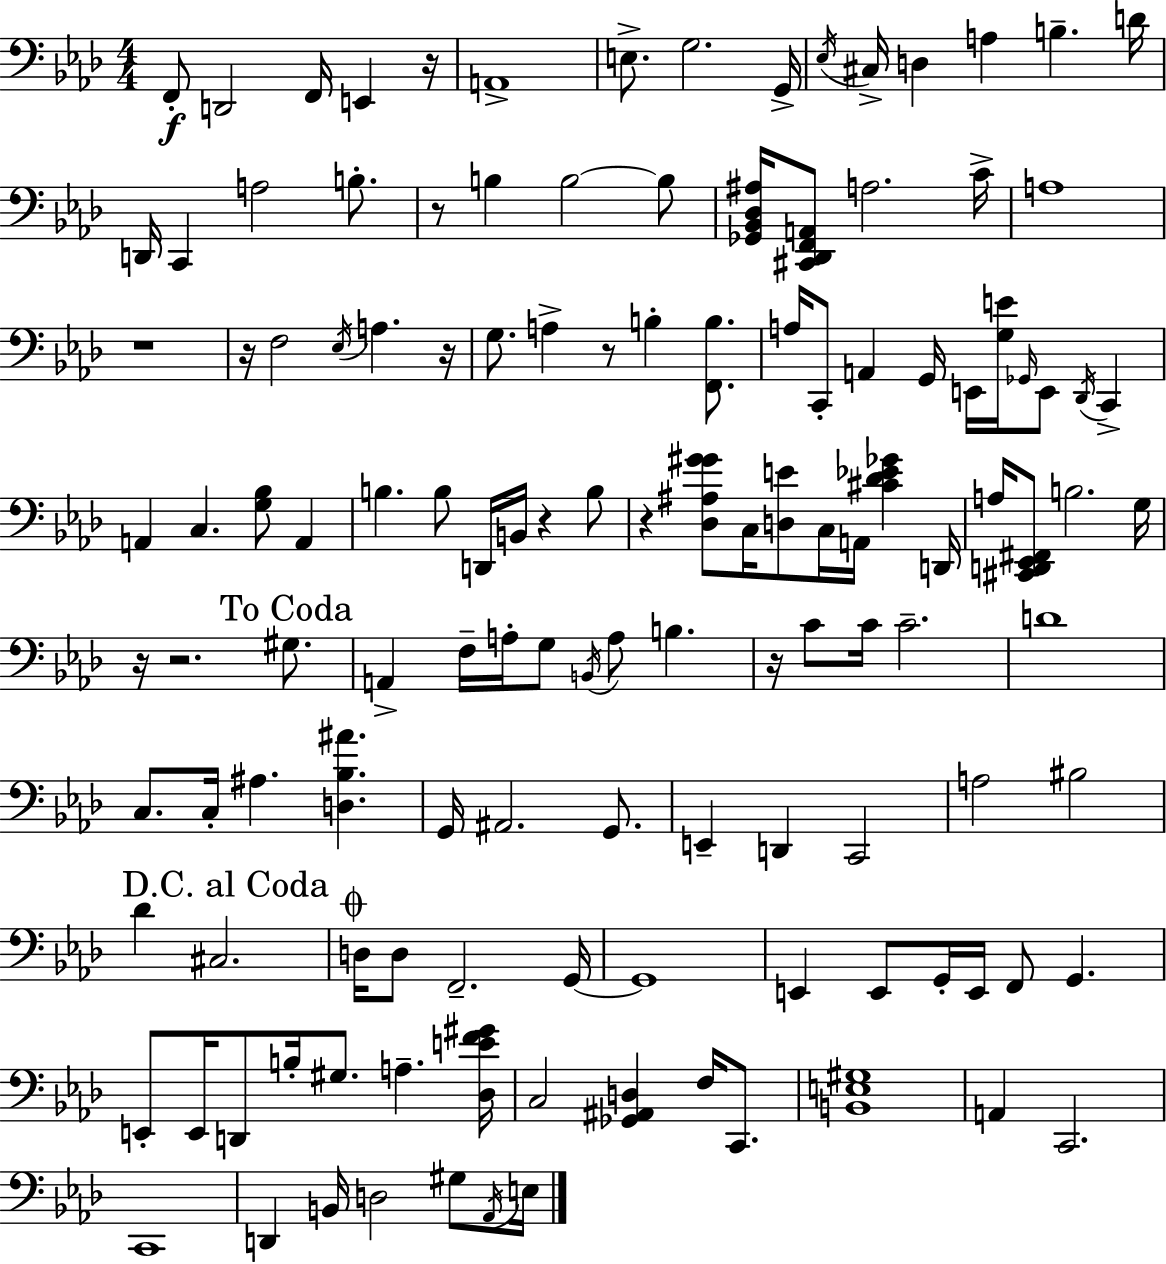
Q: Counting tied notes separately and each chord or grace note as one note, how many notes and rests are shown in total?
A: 132